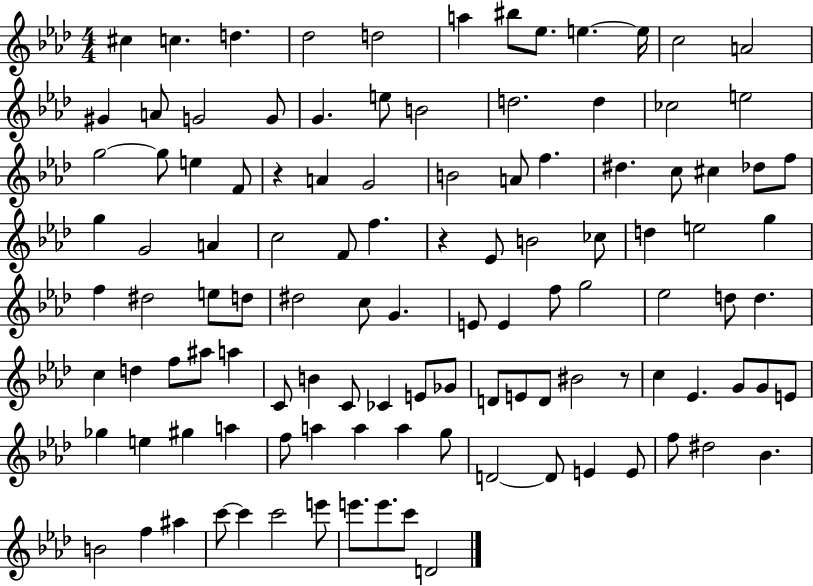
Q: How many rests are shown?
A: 3